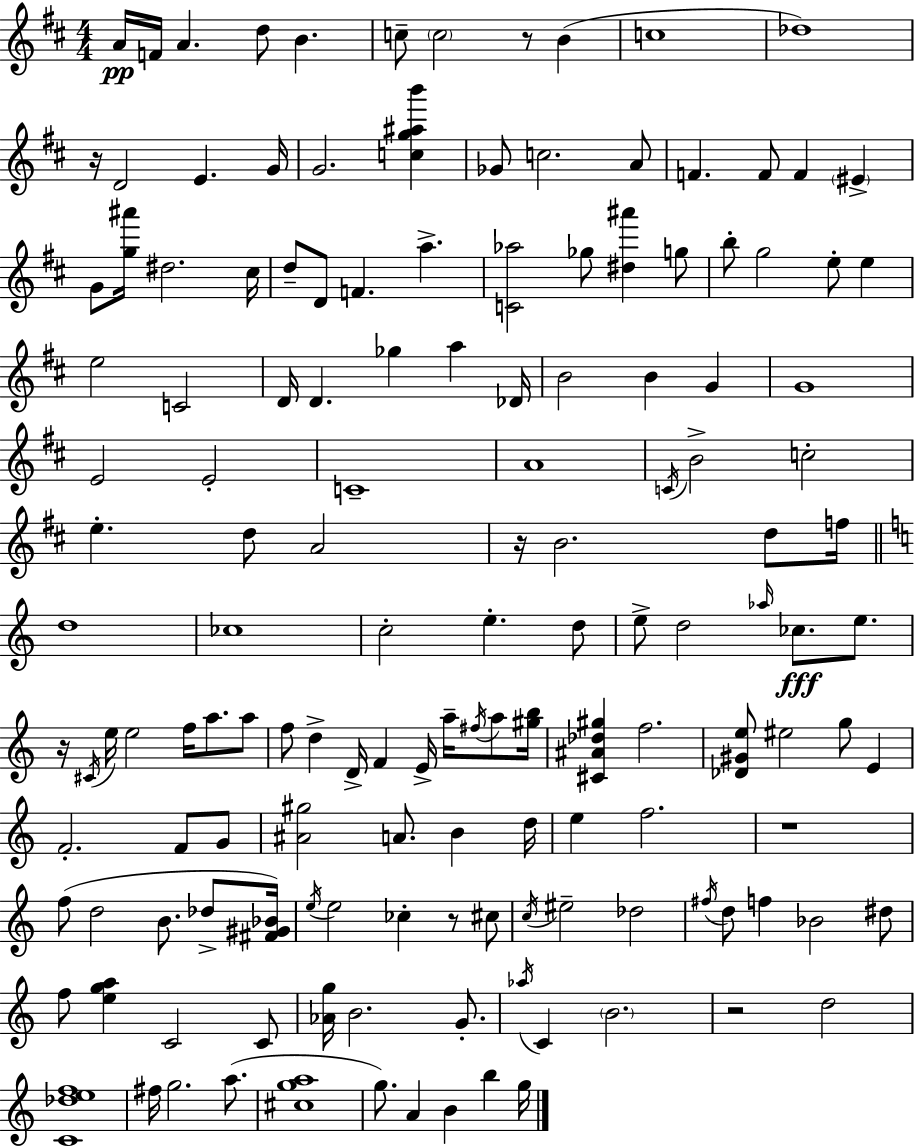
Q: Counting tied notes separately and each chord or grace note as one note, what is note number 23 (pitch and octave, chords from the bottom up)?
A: G4